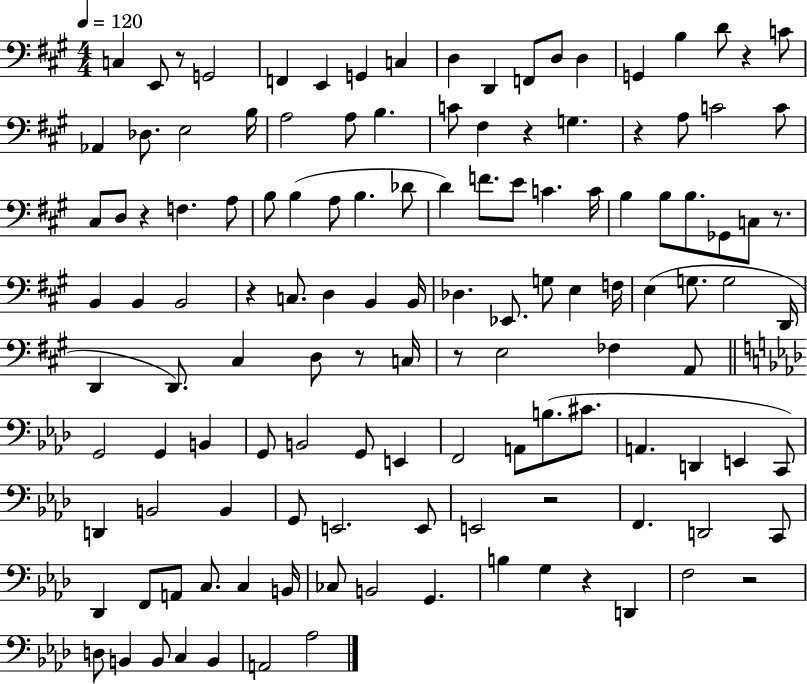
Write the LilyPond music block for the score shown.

{
  \clef bass
  \numericTimeSignature
  \time 4/4
  \key a \major
  \tempo 4 = 120
  c4 e,8 r8 g,2 | f,4 e,4 g,4 c4 | d4 d,4 f,8 d8 d4 | g,4 b4 d'8 r4 c'8 | \break aes,4 des8. e2 b16 | a2 a8 b4. | c'8 fis4 r4 g4. | r4 a8 c'2 c'8 | \break cis8 d8 r4 f4. a8 | b8 b4( a8 b4. des'8 | d'4) f'8. e'8 c'4. c'16 | b4 b8 b8. ges,8 c8 r8. | \break b,4 b,4 b,2 | r4 c8. d4 b,4 b,16 | des4. ees,8. g8 e4 f16 | e4( g8. g2 d,16 | \break d,4 d,8.) cis4 d8 r8 c16 | r8 e2 fes4 a,8 | \bar "||" \break \key f \minor g,2 g,4 b,4 | g,8 b,2 g,8 e,4 | f,2 a,8 b8.( cis'8. | a,4. d,4 e,4 c,8) | \break d,4 b,2 b,4 | g,8 e,2. e,8 | e,2 r2 | f,4. d,2 c,8 | \break des,4 f,8 a,8 c8. c4 b,16 | ces8 b,2 g,4. | b4 g4 r4 d,4 | f2 r2 | \break d8 b,4 b,8 c4 b,4 | a,2 aes2 | \bar "|."
}